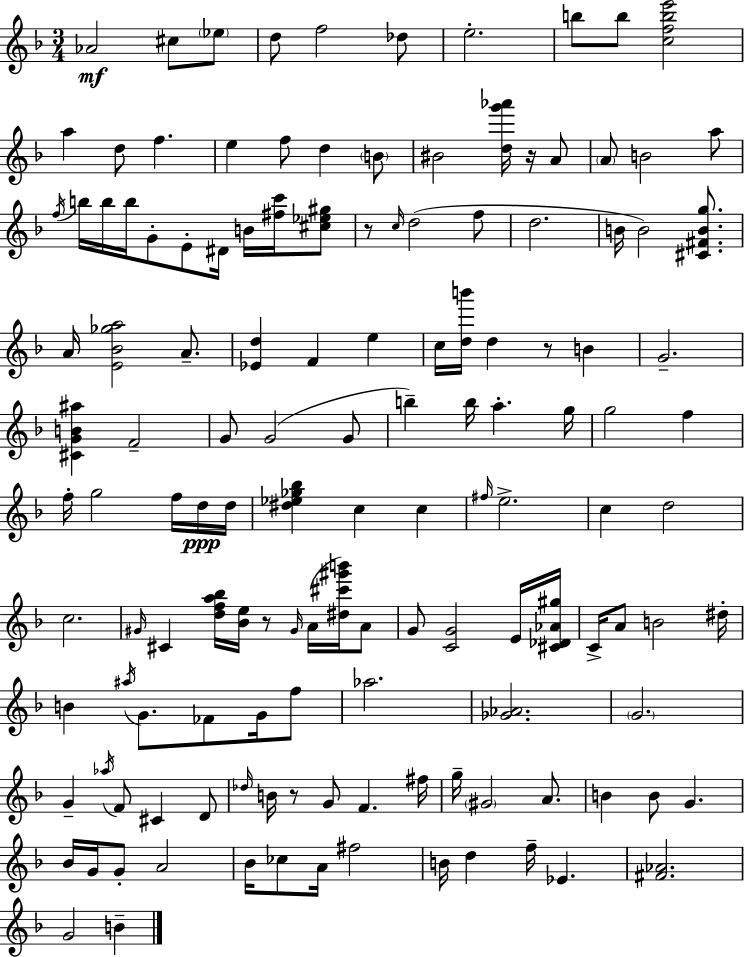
{
  \clef treble
  \numericTimeSignature
  \time 3/4
  \key f \major
  aes'2\mf cis''8 \parenthesize ees''8 | d''8 f''2 des''8 | e''2.-. | b''8 b''8 <c'' f'' b'' e'''>2 | \break a''4 d''8 f''4. | e''4 f''8 d''4 \parenthesize b'8 | bis'2 <d'' g''' aes'''>16 r16 a'8 | \parenthesize a'8 b'2 a''8 | \break \acciaccatura { f''16 } b''16 b''16 b''16 g'8-. e'8-. dis'16 b'16 <fis'' c'''>16 <cis'' ees'' gis''>8 | r8 \grace { c''16 } d''2( f''8 | d''2. | b'16 b'2) <cis' fis' b' g''>8. | \break a'16 <e' bes' ges'' a''>2 a'8.-- | <ees' d''>4 f'4 e''4 | c''16 <d'' b'''>16 d''4 r8 b'4 | g'2.-- | \break <cis' g' b' ais''>4 f'2-- | g'8 g'2( g'8 | b''4--) b''16 a''4.-. g''16 | g''2 f''4 | \break f''16-. g''2 f''16 d''16\ppp d''16 | <dis'' ees'' ges'' bes''>4 c''4 c''4 | \grace { fis''16 } e''2.-> | c''4 d''2 | \break c''2. | \grace { gis'16 } cis'4 <d'' f'' a'' bes''>16 <bes' e''>16 r8 \grace { gis'16 }( a'16 <dis'' cis''' gis''' b'''>16) a'8 | g'8 <c' g'>2 e'16 <cis' des' aes' gis''>16 | c'16-> a'8 b'2 dis''16-. | \break b'4 \acciaccatura { ais''16 } g'8. fes'8 g'16 f''8 | aes''2. | <ges' aes'>2. | \parenthesize g'2. | \break g'4-- \acciaccatura { aes''16 } f'8 cis'4 d'8 | \grace { des''16 } b'16 r8 g'8 f'4. fis''16 | g''16-- \parenthesize gis'2 a'8. | b'4 b'8 g'4. | \break bes'16 g'16 g'8-. a'2 | bes'16 ces''8 a'16 fis''2 | b'16 d''4 f''16-- ees'4. | <fis' aes'>2. | \break g'2 b'4-- | \bar "|."
}